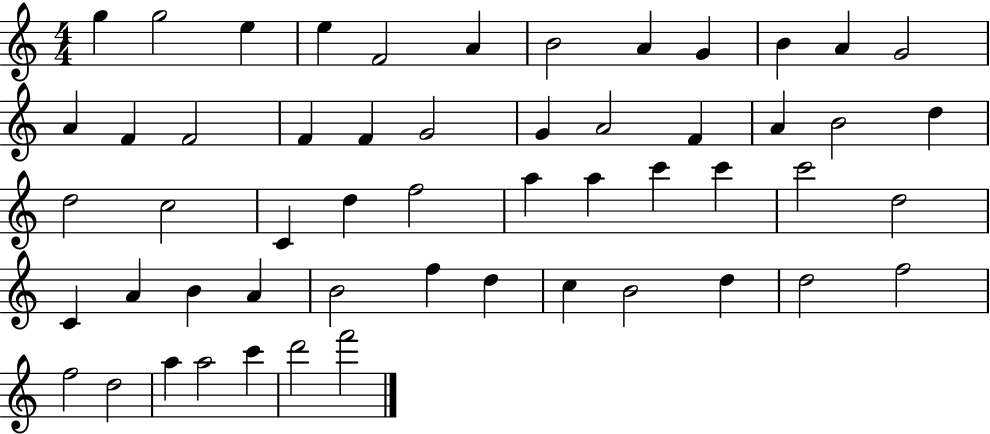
G5/q G5/h E5/q E5/q F4/h A4/q B4/h A4/q G4/q B4/q A4/q G4/h A4/q F4/q F4/h F4/q F4/q G4/h G4/q A4/h F4/q A4/q B4/h D5/q D5/h C5/h C4/q D5/q F5/h A5/q A5/q C6/q C6/q C6/h D5/h C4/q A4/q B4/q A4/q B4/h F5/q D5/q C5/q B4/h D5/q D5/h F5/h F5/h D5/h A5/q A5/h C6/q D6/h F6/h